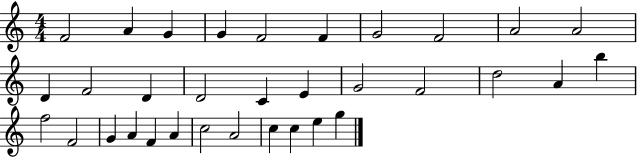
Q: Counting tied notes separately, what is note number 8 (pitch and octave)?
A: F4